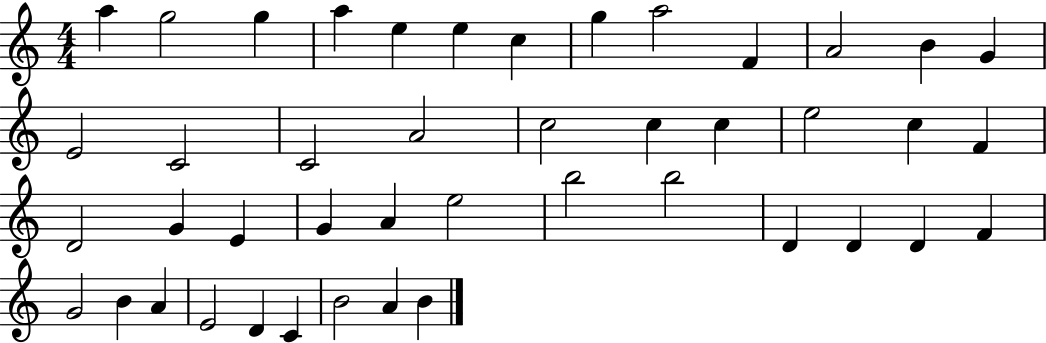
{
  \clef treble
  \numericTimeSignature
  \time 4/4
  \key c \major
  a''4 g''2 g''4 | a''4 e''4 e''4 c''4 | g''4 a''2 f'4 | a'2 b'4 g'4 | \break e'2 c'2 | c'2 a'2 | c''2 c''4 c''4 | e''2 c''4 f'4 | \break d'2 g'4 e'4 | g'4 a'4 e''2 | b''2 b''2 | d'4 d'4 d'4 f'4 | \break g'2 b'4 a'4 | e'2 d'4 c'4 | b'2 a'4 b'4 | \bar "|."
}